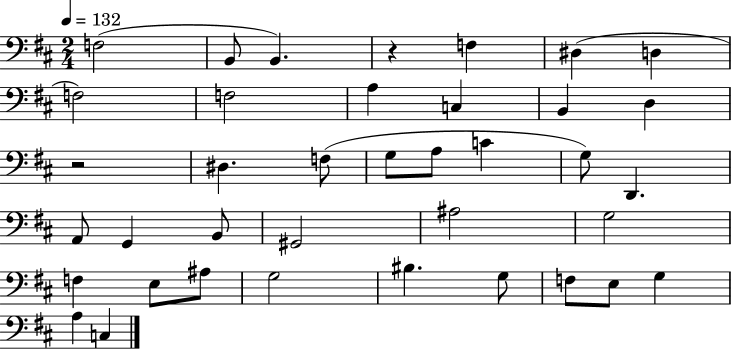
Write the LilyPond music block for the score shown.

{
  \clef bass
  \numericTimeSignature
  \time 2/4
  \key d \major
  \tempo 4 = 132
  f2( | b,8 b,4.) | r4 f4 | dis4( d4 | \break f2) | f2 | a4 c4 | b,4 d4 | \break r2 | dis4. f8( | g8 a8 c'4 | g8) d,4. | \break a,8 g,4 b,8 | gis,2 | ais2 | g2 | \break f4 e8 ais8 | g2 | bis4. g8 | f8 e8 g4 | \break a4 c4 | \bar "|."
}